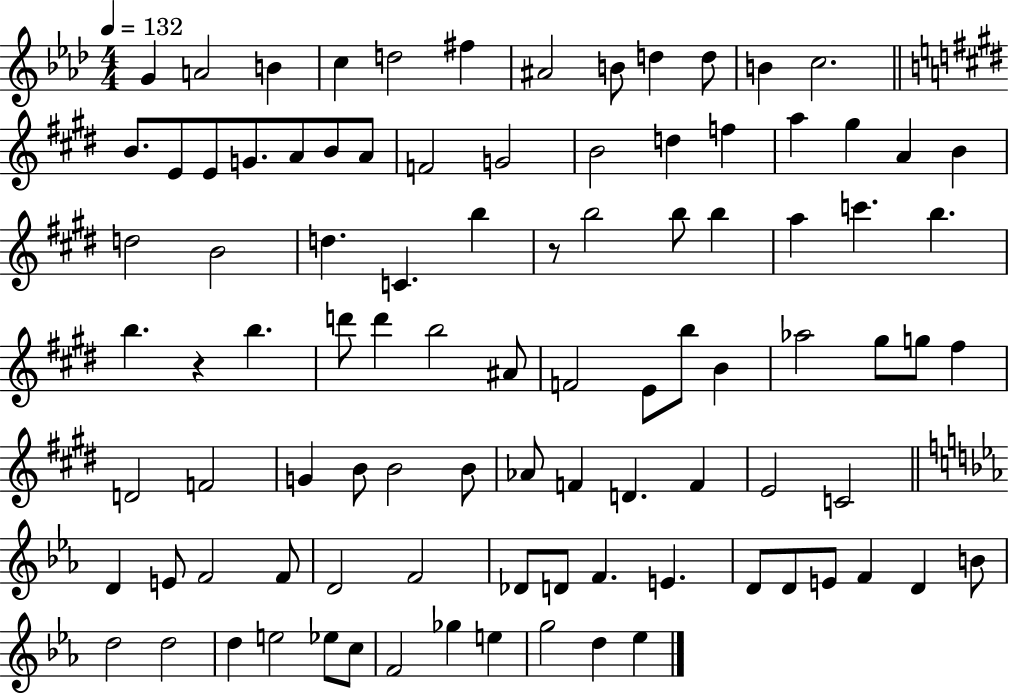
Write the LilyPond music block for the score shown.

{
  \clef treble
  \numericTimeSignature
  \time 4/4
  \key aes \major
  \tempo 4 = 132
  g'4 a'2 b'4 | c''4 d''2 fis''4 | ais'2 b'8 d''4 d''8 | b'4 c''2. | \break \bar "||" \break \key e \major b'8. e'8 e'8 g'8. a'8 b'8 a'8 | f'2 g'2 | b'2 d''4 f''4 | a''4 gis''4 a'4 b'4 | \break d''2 b'2 | d''4. c'4. b''4 | r8 b''2 b''8 b''4 | a''4 c'''4. b''4. | \break b''4. r4 b''4. | d'''8 d'''4 b''2 ais'8 | f'2 e'8 b''8 b'4 | aes''2 gis''8 g''8 fis''4 | \break d'2 f'2 | g'4 b'8 b'2 b'8 | aes'8 f'4 d'4. f'4 | e'2 c'2 | \break \bar "||" \break \key ees \major d'4 e'8 f'2 f'8 | d'2 f'2 | des'8 d'8 f'4. e'4. | d'8 d'8 e'8 f'4 d'4 b'8 | \break d''2 d''2 | d''4 e''2 ees''8 c''8 | f'2 ges''4 e''4 | g''2 d''4 ees''4 | \break \bar "|."
}